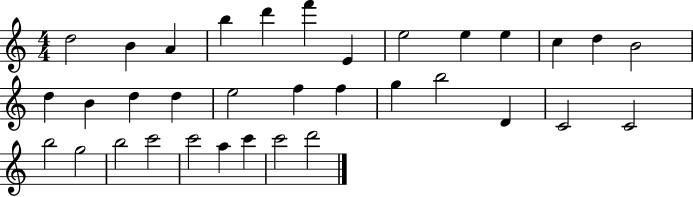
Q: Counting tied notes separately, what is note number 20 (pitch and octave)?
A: F5